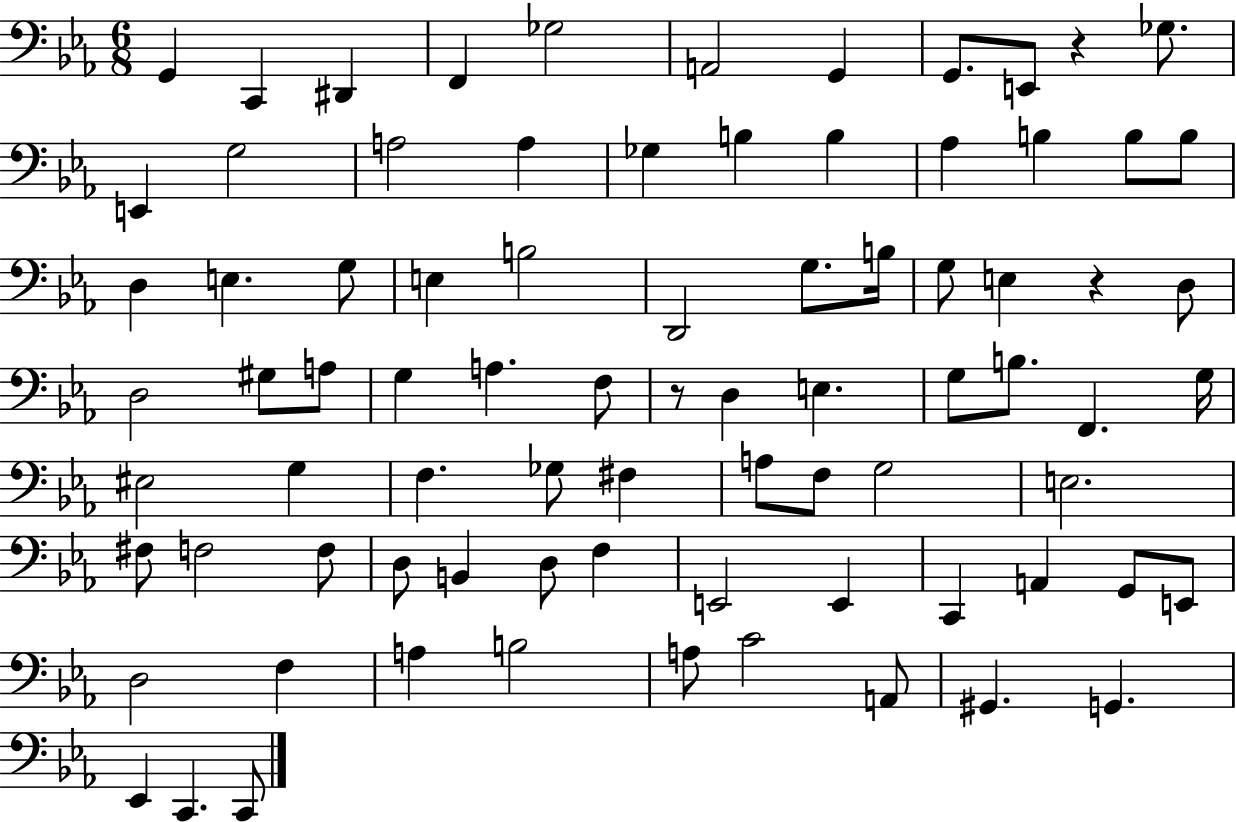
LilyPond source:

{
  \clef bass
  \numericTimeSignature
  \time 6/8
  \key ees \major
  g,4 c,4 dis,4 | f,4 ges2 | a,2 g,4 | g,8. e,8 r4 ges8. | \break e,4 g2 | a2 a4 | ges4 b4 b4 | aes4 b4 b8 b8 | \break d4 e4. g8 | e4 b2 | d,2 g8. b16 | g8 e4 r4 d8 | \break d2 gis8 a8 | g4 a4. f8 | r8 d4 e4. | g8 b8. f,4. g16 | \break eis2 g4 | f4. ges8 fis4 | a8 f8 g2 | e2. | \break fis8 f2 f8 | d8 b,4 d8 f4 | e,2 e,4 | c,4 a,4 g,8 e,8 | \break d2 f4 | a4 b2 | a8 c'2 a,8 | gis,4. g,4. | \break ees,4 c,4. c,8 | \bar "|."
}